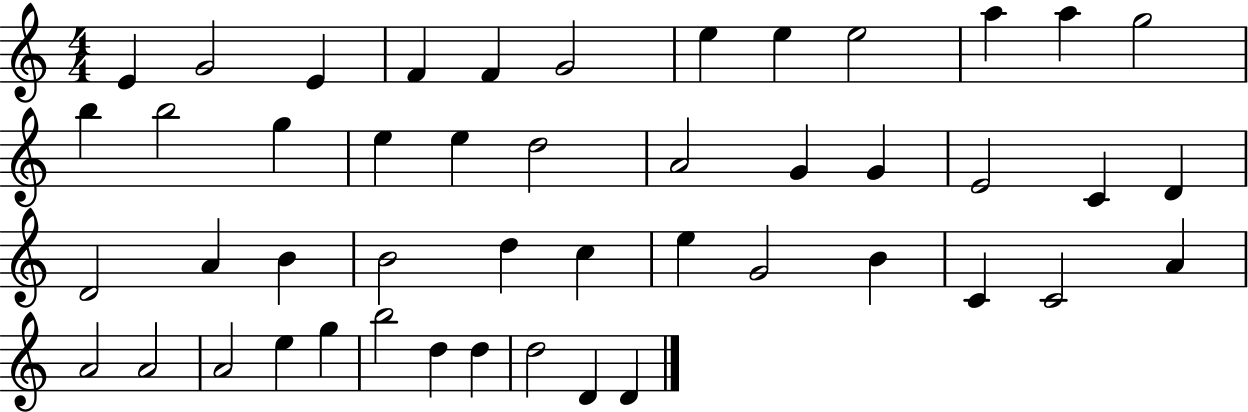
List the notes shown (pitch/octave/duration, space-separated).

E4/q G4/h E4/q F4/q F4/q G4/h E5/q E5/q E5/h A5/q A5/q G5/h B5/q B5/h G5/q E5/q E5/q D5/h A4/h G4/q G4/q E4/h C4/q D4/q D4/h A4/q B4/q B4/h D5/q C5/q E5/q G4/h B4/q C4/q C4/h A4/q A4/h A4/h A4/h E5/q G5/q B5/h D5/q D5/q D5/h D4/q D4/q